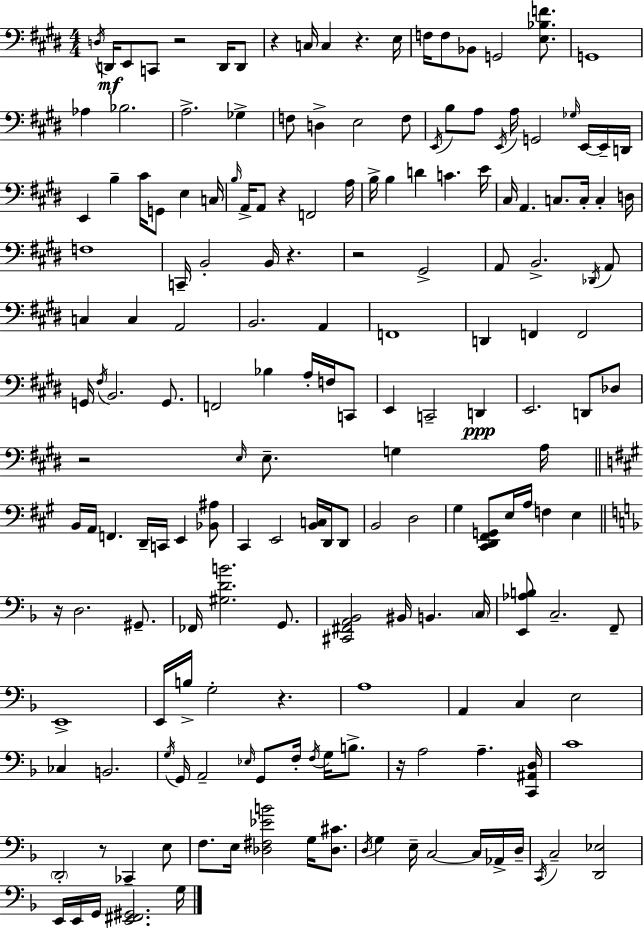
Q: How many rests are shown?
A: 11